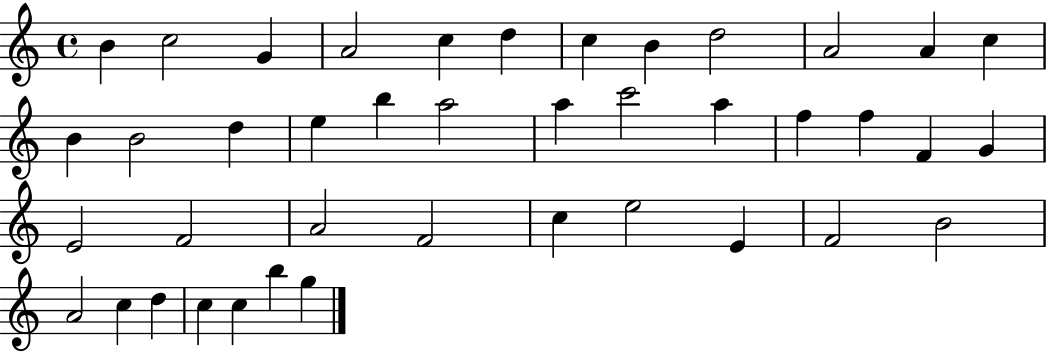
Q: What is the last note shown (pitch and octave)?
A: G5